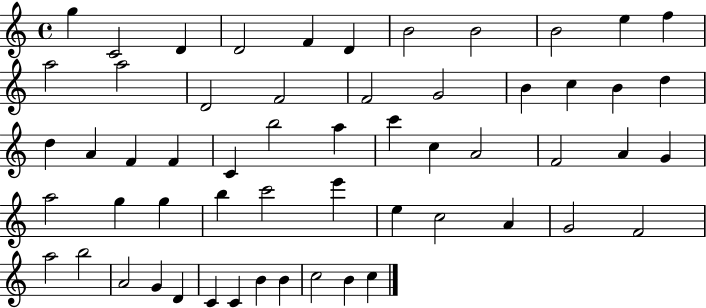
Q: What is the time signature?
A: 4/4